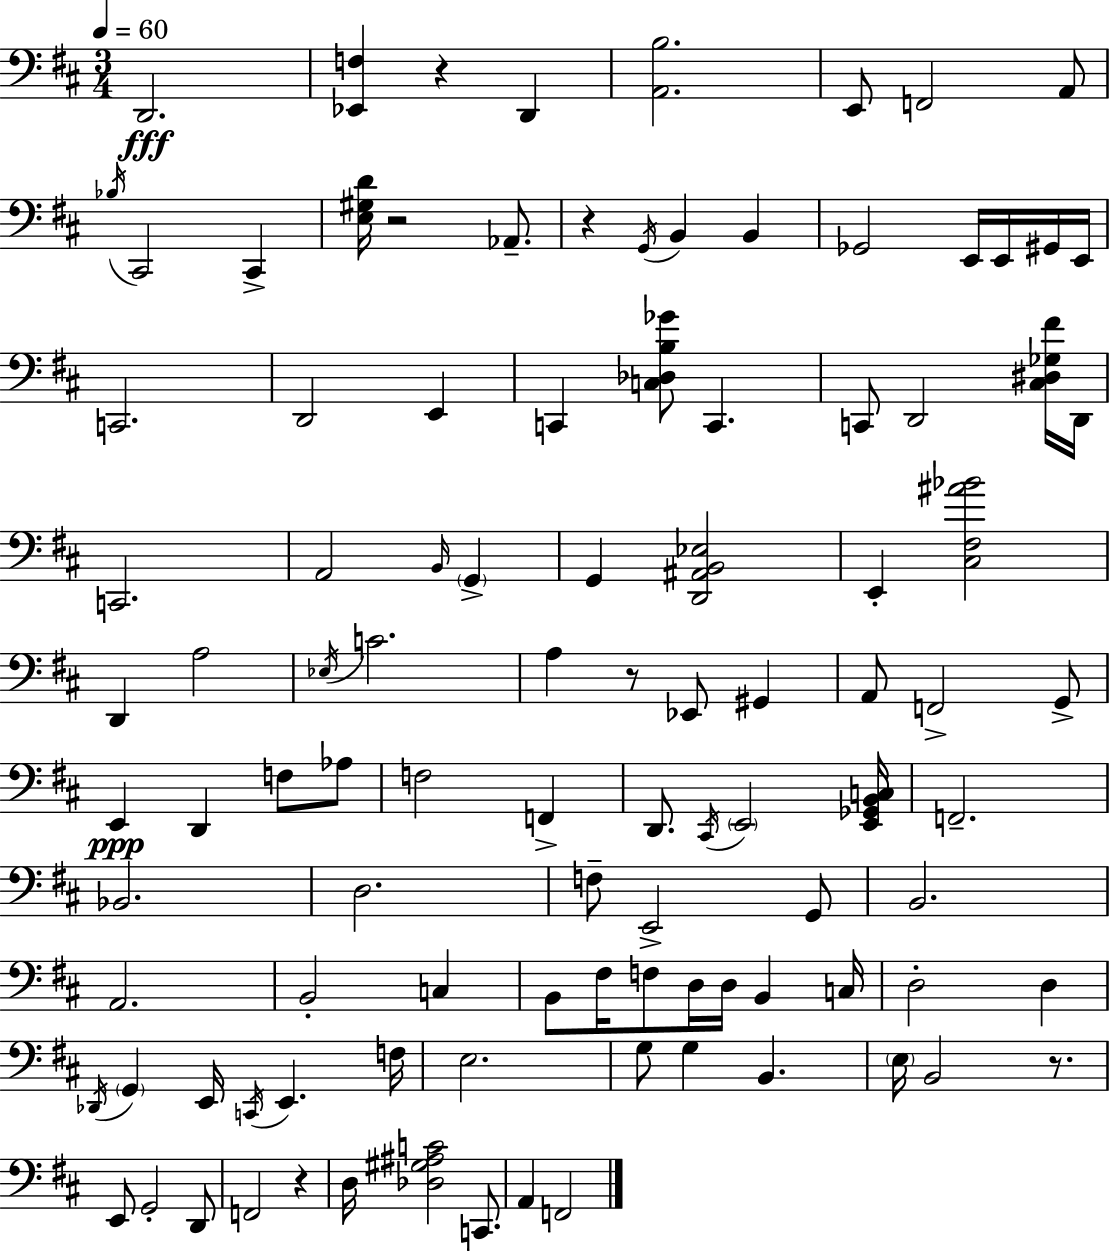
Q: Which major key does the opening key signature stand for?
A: D major